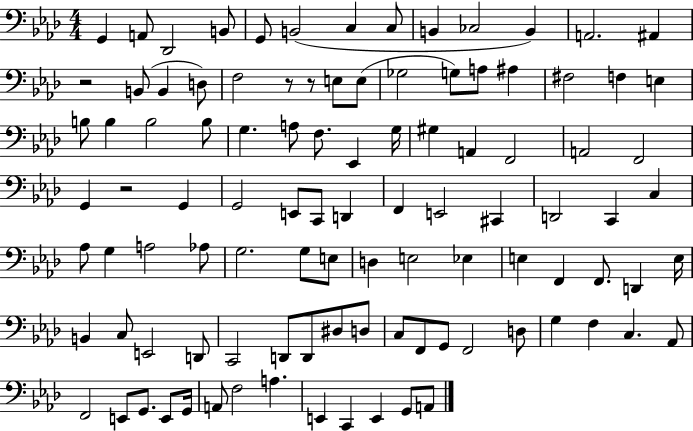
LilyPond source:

{
  \clef bass
  \numericTimeSignature
  \time 4/4
  \key aes \major
  g,4 a,8 des,2 b,8 | g,8 b,2( c4 c8 | b,4 ces2 b,4) | a,2. ais,4 | \break r2 b,8( b,4 d8) | f2 r8 r8 e8 e8( | ges2 g8) a8 ais4 | fis2 f4 e4 | \break b8 b4 b2 b8 | g4. a8 f8. ees,4 g16 | gis4 a,4 f,2 | a,2 f,2 | \break g,4 r2 g,4 | g,2 e,8 c,8 d,4 | f,4 e,2 cis,4 | d,2 c,4 c4 | \break aes8 g4 a2 aes8 | g2. g8 e8 | d4 e2 ees4 | e4 f,4 f,8. d,4 e16 | \break b,4 c8 e,2 d,8 | c,2 d,8 d,8 dis8 d8 | c8 f,8 g,8 f,2 d8 | g4 f4 c4. aes,8 | \break f,2 e,8 g,8. e,8 g,16 | a,8 f2 a4. | e,4 c,4 e,4 g,8 a,8 | \bar "|."
}